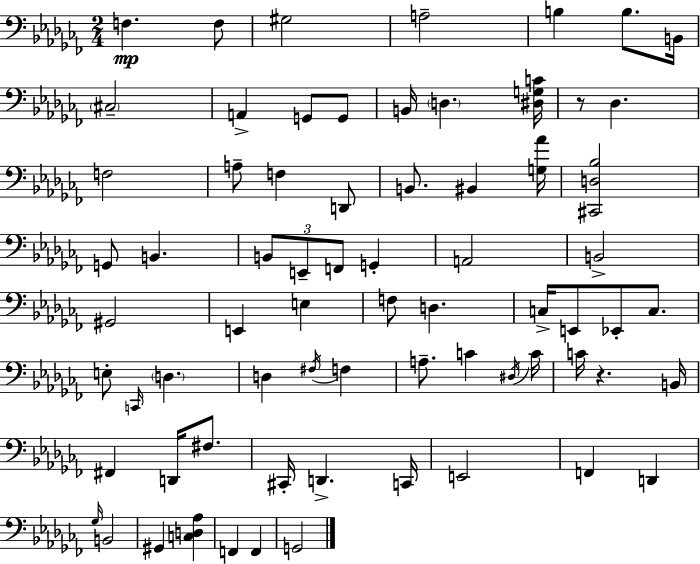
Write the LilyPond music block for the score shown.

{
  \clef bass
  \numericTimeSignature
  \time 2/4
  \key aes \minor
  f4.\mp f8 | gis2 | a2-- | b4 b8. b,16 | \break \parenthesize cis2-- | a,4-> g,8 g,8 | b,16 \parenthesize d4. <dis g c'>16 | r8 des4. | \break f2 | a8-- f4 d,8 | b,8. bis,4 <g aes'>16 | <cis, d bes>2 | \break g,8 b,4. | \tuplet 3/2 { b,8 e,8-- f,8 } g,4-. | a,2 | b,2-> | \break gis,2 | e,4 e4 | f8 d4. | c16-> e,8 ees,8-. c8. | \break e8-. \grace { c,16 } \parenthesize d4. | d4 \acciaccatura { fis16 } f4 | a8.-- c'4 \acciaccatura { dis16 } c'16 | c'16 r4. b,16 | \break fis,4 d,16 fis8. | cis,16-. d,4.-> c,16 | e,2 | f,4 d,4 | \break \grace { ges16 } b,2 | gis,4 <c d aes>4 | f,4 f,4 | g,2 | \break \bar "|."
}